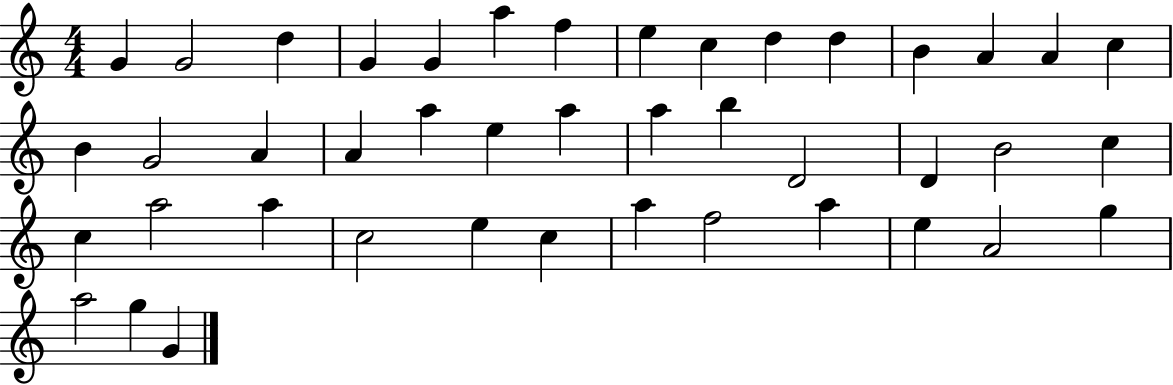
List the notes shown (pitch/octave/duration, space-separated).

G4/q G4/h D5/q G4/q G4/q A5/q F5/q E5/q C5/q D5/q D5/q B4/q A4/q A4/q C5/q B4/q G4/h A4/q A4/q A5/q E5/q A5/q A5/q B5/q D4/h D4/q B4/h C5/q C5/q A5/h A5/q C5/h E5/q C5/q A5/q F5/h A5/q E5/q A4/h G5/q A5/h G5/q G4/q